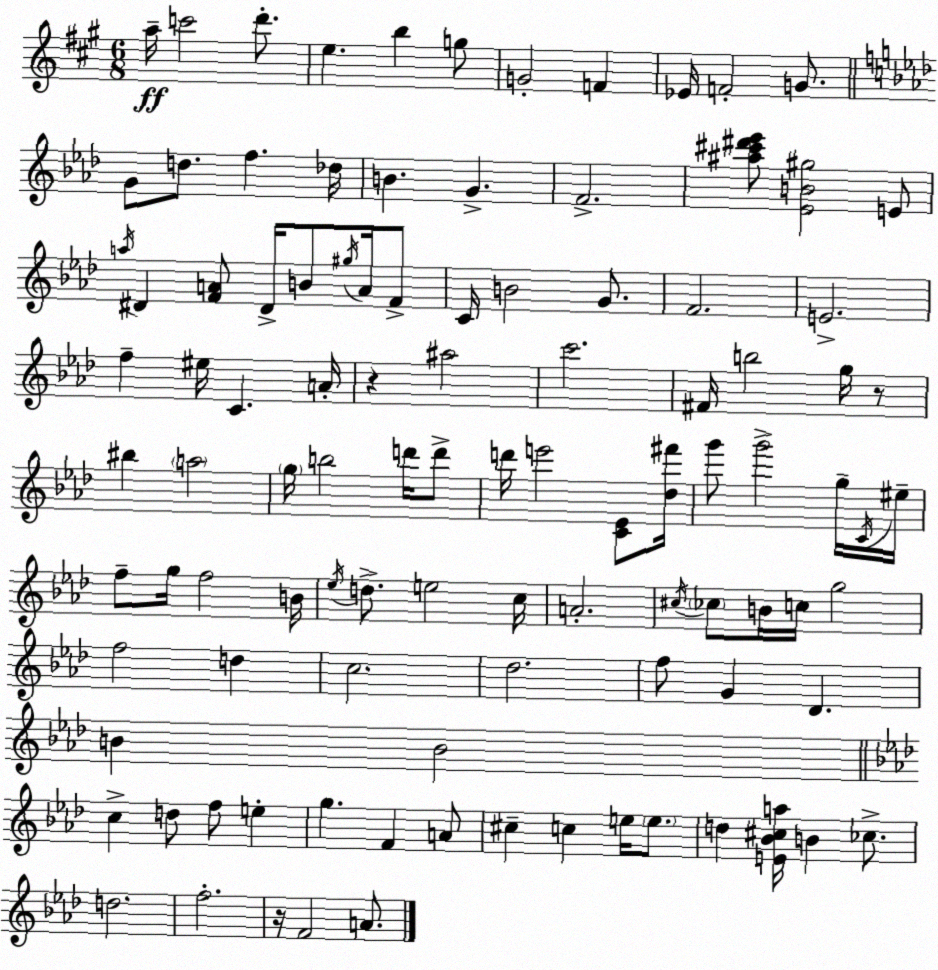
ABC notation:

X:1
T:
M:6/8
L:1/8
K:A
!ff!!tenuto!a/2 =c'4 .d'3/2 | e3 b2 =g | .=G4 =F2 | _E/2 .=F4 =G3/2 ||
K:Ab
G =d3/2 f3 _d/2 | =B3 !accent!G3 | !accent!F6 | [^a^c'^d'e'] [E=B^g]4 =E |
{/=a/2} ^D2 [F=A] !accent!^D/2 =B {/^g/2} =A/2 !accent!F | C/2 =B4 G3/2 | F6 | !accent!=E6 |
!tenuto!f2 ^e/2 C3 .=A/2 | z2 ^a4 | c'6 | ^F/2 =b4 g/2 z |
^b2 =a4 | g/2 =b4 =d'/2 !accent!=d' | =d'/2 =e'4 [C_E] [_d^f']/2 | g' !accent!g'4 !tenuto!g/2 {/C/2} !tenuto!^e/2 |
!tenuto!f g/2 f4 =B/2 | {/e/2} !accent!=d3/2 =e4 c/2 | .=A6 | {/^c/2} _c =B/2 =c/2 g4 |
f4 =d2 | c6 | d6 | f G2 D3 |
=B2 =B4 ||
K:Ab
!accent!c2 =d f .=e2 | g3 F2 =A | !tenuto!^c2 =c2 =e/2 =e3/2 | =d2 [=EB^c=a]/2 =B2 !accent!_c3/2 |
=d6 | .f6 | z/2 F4 =A3/2 |]